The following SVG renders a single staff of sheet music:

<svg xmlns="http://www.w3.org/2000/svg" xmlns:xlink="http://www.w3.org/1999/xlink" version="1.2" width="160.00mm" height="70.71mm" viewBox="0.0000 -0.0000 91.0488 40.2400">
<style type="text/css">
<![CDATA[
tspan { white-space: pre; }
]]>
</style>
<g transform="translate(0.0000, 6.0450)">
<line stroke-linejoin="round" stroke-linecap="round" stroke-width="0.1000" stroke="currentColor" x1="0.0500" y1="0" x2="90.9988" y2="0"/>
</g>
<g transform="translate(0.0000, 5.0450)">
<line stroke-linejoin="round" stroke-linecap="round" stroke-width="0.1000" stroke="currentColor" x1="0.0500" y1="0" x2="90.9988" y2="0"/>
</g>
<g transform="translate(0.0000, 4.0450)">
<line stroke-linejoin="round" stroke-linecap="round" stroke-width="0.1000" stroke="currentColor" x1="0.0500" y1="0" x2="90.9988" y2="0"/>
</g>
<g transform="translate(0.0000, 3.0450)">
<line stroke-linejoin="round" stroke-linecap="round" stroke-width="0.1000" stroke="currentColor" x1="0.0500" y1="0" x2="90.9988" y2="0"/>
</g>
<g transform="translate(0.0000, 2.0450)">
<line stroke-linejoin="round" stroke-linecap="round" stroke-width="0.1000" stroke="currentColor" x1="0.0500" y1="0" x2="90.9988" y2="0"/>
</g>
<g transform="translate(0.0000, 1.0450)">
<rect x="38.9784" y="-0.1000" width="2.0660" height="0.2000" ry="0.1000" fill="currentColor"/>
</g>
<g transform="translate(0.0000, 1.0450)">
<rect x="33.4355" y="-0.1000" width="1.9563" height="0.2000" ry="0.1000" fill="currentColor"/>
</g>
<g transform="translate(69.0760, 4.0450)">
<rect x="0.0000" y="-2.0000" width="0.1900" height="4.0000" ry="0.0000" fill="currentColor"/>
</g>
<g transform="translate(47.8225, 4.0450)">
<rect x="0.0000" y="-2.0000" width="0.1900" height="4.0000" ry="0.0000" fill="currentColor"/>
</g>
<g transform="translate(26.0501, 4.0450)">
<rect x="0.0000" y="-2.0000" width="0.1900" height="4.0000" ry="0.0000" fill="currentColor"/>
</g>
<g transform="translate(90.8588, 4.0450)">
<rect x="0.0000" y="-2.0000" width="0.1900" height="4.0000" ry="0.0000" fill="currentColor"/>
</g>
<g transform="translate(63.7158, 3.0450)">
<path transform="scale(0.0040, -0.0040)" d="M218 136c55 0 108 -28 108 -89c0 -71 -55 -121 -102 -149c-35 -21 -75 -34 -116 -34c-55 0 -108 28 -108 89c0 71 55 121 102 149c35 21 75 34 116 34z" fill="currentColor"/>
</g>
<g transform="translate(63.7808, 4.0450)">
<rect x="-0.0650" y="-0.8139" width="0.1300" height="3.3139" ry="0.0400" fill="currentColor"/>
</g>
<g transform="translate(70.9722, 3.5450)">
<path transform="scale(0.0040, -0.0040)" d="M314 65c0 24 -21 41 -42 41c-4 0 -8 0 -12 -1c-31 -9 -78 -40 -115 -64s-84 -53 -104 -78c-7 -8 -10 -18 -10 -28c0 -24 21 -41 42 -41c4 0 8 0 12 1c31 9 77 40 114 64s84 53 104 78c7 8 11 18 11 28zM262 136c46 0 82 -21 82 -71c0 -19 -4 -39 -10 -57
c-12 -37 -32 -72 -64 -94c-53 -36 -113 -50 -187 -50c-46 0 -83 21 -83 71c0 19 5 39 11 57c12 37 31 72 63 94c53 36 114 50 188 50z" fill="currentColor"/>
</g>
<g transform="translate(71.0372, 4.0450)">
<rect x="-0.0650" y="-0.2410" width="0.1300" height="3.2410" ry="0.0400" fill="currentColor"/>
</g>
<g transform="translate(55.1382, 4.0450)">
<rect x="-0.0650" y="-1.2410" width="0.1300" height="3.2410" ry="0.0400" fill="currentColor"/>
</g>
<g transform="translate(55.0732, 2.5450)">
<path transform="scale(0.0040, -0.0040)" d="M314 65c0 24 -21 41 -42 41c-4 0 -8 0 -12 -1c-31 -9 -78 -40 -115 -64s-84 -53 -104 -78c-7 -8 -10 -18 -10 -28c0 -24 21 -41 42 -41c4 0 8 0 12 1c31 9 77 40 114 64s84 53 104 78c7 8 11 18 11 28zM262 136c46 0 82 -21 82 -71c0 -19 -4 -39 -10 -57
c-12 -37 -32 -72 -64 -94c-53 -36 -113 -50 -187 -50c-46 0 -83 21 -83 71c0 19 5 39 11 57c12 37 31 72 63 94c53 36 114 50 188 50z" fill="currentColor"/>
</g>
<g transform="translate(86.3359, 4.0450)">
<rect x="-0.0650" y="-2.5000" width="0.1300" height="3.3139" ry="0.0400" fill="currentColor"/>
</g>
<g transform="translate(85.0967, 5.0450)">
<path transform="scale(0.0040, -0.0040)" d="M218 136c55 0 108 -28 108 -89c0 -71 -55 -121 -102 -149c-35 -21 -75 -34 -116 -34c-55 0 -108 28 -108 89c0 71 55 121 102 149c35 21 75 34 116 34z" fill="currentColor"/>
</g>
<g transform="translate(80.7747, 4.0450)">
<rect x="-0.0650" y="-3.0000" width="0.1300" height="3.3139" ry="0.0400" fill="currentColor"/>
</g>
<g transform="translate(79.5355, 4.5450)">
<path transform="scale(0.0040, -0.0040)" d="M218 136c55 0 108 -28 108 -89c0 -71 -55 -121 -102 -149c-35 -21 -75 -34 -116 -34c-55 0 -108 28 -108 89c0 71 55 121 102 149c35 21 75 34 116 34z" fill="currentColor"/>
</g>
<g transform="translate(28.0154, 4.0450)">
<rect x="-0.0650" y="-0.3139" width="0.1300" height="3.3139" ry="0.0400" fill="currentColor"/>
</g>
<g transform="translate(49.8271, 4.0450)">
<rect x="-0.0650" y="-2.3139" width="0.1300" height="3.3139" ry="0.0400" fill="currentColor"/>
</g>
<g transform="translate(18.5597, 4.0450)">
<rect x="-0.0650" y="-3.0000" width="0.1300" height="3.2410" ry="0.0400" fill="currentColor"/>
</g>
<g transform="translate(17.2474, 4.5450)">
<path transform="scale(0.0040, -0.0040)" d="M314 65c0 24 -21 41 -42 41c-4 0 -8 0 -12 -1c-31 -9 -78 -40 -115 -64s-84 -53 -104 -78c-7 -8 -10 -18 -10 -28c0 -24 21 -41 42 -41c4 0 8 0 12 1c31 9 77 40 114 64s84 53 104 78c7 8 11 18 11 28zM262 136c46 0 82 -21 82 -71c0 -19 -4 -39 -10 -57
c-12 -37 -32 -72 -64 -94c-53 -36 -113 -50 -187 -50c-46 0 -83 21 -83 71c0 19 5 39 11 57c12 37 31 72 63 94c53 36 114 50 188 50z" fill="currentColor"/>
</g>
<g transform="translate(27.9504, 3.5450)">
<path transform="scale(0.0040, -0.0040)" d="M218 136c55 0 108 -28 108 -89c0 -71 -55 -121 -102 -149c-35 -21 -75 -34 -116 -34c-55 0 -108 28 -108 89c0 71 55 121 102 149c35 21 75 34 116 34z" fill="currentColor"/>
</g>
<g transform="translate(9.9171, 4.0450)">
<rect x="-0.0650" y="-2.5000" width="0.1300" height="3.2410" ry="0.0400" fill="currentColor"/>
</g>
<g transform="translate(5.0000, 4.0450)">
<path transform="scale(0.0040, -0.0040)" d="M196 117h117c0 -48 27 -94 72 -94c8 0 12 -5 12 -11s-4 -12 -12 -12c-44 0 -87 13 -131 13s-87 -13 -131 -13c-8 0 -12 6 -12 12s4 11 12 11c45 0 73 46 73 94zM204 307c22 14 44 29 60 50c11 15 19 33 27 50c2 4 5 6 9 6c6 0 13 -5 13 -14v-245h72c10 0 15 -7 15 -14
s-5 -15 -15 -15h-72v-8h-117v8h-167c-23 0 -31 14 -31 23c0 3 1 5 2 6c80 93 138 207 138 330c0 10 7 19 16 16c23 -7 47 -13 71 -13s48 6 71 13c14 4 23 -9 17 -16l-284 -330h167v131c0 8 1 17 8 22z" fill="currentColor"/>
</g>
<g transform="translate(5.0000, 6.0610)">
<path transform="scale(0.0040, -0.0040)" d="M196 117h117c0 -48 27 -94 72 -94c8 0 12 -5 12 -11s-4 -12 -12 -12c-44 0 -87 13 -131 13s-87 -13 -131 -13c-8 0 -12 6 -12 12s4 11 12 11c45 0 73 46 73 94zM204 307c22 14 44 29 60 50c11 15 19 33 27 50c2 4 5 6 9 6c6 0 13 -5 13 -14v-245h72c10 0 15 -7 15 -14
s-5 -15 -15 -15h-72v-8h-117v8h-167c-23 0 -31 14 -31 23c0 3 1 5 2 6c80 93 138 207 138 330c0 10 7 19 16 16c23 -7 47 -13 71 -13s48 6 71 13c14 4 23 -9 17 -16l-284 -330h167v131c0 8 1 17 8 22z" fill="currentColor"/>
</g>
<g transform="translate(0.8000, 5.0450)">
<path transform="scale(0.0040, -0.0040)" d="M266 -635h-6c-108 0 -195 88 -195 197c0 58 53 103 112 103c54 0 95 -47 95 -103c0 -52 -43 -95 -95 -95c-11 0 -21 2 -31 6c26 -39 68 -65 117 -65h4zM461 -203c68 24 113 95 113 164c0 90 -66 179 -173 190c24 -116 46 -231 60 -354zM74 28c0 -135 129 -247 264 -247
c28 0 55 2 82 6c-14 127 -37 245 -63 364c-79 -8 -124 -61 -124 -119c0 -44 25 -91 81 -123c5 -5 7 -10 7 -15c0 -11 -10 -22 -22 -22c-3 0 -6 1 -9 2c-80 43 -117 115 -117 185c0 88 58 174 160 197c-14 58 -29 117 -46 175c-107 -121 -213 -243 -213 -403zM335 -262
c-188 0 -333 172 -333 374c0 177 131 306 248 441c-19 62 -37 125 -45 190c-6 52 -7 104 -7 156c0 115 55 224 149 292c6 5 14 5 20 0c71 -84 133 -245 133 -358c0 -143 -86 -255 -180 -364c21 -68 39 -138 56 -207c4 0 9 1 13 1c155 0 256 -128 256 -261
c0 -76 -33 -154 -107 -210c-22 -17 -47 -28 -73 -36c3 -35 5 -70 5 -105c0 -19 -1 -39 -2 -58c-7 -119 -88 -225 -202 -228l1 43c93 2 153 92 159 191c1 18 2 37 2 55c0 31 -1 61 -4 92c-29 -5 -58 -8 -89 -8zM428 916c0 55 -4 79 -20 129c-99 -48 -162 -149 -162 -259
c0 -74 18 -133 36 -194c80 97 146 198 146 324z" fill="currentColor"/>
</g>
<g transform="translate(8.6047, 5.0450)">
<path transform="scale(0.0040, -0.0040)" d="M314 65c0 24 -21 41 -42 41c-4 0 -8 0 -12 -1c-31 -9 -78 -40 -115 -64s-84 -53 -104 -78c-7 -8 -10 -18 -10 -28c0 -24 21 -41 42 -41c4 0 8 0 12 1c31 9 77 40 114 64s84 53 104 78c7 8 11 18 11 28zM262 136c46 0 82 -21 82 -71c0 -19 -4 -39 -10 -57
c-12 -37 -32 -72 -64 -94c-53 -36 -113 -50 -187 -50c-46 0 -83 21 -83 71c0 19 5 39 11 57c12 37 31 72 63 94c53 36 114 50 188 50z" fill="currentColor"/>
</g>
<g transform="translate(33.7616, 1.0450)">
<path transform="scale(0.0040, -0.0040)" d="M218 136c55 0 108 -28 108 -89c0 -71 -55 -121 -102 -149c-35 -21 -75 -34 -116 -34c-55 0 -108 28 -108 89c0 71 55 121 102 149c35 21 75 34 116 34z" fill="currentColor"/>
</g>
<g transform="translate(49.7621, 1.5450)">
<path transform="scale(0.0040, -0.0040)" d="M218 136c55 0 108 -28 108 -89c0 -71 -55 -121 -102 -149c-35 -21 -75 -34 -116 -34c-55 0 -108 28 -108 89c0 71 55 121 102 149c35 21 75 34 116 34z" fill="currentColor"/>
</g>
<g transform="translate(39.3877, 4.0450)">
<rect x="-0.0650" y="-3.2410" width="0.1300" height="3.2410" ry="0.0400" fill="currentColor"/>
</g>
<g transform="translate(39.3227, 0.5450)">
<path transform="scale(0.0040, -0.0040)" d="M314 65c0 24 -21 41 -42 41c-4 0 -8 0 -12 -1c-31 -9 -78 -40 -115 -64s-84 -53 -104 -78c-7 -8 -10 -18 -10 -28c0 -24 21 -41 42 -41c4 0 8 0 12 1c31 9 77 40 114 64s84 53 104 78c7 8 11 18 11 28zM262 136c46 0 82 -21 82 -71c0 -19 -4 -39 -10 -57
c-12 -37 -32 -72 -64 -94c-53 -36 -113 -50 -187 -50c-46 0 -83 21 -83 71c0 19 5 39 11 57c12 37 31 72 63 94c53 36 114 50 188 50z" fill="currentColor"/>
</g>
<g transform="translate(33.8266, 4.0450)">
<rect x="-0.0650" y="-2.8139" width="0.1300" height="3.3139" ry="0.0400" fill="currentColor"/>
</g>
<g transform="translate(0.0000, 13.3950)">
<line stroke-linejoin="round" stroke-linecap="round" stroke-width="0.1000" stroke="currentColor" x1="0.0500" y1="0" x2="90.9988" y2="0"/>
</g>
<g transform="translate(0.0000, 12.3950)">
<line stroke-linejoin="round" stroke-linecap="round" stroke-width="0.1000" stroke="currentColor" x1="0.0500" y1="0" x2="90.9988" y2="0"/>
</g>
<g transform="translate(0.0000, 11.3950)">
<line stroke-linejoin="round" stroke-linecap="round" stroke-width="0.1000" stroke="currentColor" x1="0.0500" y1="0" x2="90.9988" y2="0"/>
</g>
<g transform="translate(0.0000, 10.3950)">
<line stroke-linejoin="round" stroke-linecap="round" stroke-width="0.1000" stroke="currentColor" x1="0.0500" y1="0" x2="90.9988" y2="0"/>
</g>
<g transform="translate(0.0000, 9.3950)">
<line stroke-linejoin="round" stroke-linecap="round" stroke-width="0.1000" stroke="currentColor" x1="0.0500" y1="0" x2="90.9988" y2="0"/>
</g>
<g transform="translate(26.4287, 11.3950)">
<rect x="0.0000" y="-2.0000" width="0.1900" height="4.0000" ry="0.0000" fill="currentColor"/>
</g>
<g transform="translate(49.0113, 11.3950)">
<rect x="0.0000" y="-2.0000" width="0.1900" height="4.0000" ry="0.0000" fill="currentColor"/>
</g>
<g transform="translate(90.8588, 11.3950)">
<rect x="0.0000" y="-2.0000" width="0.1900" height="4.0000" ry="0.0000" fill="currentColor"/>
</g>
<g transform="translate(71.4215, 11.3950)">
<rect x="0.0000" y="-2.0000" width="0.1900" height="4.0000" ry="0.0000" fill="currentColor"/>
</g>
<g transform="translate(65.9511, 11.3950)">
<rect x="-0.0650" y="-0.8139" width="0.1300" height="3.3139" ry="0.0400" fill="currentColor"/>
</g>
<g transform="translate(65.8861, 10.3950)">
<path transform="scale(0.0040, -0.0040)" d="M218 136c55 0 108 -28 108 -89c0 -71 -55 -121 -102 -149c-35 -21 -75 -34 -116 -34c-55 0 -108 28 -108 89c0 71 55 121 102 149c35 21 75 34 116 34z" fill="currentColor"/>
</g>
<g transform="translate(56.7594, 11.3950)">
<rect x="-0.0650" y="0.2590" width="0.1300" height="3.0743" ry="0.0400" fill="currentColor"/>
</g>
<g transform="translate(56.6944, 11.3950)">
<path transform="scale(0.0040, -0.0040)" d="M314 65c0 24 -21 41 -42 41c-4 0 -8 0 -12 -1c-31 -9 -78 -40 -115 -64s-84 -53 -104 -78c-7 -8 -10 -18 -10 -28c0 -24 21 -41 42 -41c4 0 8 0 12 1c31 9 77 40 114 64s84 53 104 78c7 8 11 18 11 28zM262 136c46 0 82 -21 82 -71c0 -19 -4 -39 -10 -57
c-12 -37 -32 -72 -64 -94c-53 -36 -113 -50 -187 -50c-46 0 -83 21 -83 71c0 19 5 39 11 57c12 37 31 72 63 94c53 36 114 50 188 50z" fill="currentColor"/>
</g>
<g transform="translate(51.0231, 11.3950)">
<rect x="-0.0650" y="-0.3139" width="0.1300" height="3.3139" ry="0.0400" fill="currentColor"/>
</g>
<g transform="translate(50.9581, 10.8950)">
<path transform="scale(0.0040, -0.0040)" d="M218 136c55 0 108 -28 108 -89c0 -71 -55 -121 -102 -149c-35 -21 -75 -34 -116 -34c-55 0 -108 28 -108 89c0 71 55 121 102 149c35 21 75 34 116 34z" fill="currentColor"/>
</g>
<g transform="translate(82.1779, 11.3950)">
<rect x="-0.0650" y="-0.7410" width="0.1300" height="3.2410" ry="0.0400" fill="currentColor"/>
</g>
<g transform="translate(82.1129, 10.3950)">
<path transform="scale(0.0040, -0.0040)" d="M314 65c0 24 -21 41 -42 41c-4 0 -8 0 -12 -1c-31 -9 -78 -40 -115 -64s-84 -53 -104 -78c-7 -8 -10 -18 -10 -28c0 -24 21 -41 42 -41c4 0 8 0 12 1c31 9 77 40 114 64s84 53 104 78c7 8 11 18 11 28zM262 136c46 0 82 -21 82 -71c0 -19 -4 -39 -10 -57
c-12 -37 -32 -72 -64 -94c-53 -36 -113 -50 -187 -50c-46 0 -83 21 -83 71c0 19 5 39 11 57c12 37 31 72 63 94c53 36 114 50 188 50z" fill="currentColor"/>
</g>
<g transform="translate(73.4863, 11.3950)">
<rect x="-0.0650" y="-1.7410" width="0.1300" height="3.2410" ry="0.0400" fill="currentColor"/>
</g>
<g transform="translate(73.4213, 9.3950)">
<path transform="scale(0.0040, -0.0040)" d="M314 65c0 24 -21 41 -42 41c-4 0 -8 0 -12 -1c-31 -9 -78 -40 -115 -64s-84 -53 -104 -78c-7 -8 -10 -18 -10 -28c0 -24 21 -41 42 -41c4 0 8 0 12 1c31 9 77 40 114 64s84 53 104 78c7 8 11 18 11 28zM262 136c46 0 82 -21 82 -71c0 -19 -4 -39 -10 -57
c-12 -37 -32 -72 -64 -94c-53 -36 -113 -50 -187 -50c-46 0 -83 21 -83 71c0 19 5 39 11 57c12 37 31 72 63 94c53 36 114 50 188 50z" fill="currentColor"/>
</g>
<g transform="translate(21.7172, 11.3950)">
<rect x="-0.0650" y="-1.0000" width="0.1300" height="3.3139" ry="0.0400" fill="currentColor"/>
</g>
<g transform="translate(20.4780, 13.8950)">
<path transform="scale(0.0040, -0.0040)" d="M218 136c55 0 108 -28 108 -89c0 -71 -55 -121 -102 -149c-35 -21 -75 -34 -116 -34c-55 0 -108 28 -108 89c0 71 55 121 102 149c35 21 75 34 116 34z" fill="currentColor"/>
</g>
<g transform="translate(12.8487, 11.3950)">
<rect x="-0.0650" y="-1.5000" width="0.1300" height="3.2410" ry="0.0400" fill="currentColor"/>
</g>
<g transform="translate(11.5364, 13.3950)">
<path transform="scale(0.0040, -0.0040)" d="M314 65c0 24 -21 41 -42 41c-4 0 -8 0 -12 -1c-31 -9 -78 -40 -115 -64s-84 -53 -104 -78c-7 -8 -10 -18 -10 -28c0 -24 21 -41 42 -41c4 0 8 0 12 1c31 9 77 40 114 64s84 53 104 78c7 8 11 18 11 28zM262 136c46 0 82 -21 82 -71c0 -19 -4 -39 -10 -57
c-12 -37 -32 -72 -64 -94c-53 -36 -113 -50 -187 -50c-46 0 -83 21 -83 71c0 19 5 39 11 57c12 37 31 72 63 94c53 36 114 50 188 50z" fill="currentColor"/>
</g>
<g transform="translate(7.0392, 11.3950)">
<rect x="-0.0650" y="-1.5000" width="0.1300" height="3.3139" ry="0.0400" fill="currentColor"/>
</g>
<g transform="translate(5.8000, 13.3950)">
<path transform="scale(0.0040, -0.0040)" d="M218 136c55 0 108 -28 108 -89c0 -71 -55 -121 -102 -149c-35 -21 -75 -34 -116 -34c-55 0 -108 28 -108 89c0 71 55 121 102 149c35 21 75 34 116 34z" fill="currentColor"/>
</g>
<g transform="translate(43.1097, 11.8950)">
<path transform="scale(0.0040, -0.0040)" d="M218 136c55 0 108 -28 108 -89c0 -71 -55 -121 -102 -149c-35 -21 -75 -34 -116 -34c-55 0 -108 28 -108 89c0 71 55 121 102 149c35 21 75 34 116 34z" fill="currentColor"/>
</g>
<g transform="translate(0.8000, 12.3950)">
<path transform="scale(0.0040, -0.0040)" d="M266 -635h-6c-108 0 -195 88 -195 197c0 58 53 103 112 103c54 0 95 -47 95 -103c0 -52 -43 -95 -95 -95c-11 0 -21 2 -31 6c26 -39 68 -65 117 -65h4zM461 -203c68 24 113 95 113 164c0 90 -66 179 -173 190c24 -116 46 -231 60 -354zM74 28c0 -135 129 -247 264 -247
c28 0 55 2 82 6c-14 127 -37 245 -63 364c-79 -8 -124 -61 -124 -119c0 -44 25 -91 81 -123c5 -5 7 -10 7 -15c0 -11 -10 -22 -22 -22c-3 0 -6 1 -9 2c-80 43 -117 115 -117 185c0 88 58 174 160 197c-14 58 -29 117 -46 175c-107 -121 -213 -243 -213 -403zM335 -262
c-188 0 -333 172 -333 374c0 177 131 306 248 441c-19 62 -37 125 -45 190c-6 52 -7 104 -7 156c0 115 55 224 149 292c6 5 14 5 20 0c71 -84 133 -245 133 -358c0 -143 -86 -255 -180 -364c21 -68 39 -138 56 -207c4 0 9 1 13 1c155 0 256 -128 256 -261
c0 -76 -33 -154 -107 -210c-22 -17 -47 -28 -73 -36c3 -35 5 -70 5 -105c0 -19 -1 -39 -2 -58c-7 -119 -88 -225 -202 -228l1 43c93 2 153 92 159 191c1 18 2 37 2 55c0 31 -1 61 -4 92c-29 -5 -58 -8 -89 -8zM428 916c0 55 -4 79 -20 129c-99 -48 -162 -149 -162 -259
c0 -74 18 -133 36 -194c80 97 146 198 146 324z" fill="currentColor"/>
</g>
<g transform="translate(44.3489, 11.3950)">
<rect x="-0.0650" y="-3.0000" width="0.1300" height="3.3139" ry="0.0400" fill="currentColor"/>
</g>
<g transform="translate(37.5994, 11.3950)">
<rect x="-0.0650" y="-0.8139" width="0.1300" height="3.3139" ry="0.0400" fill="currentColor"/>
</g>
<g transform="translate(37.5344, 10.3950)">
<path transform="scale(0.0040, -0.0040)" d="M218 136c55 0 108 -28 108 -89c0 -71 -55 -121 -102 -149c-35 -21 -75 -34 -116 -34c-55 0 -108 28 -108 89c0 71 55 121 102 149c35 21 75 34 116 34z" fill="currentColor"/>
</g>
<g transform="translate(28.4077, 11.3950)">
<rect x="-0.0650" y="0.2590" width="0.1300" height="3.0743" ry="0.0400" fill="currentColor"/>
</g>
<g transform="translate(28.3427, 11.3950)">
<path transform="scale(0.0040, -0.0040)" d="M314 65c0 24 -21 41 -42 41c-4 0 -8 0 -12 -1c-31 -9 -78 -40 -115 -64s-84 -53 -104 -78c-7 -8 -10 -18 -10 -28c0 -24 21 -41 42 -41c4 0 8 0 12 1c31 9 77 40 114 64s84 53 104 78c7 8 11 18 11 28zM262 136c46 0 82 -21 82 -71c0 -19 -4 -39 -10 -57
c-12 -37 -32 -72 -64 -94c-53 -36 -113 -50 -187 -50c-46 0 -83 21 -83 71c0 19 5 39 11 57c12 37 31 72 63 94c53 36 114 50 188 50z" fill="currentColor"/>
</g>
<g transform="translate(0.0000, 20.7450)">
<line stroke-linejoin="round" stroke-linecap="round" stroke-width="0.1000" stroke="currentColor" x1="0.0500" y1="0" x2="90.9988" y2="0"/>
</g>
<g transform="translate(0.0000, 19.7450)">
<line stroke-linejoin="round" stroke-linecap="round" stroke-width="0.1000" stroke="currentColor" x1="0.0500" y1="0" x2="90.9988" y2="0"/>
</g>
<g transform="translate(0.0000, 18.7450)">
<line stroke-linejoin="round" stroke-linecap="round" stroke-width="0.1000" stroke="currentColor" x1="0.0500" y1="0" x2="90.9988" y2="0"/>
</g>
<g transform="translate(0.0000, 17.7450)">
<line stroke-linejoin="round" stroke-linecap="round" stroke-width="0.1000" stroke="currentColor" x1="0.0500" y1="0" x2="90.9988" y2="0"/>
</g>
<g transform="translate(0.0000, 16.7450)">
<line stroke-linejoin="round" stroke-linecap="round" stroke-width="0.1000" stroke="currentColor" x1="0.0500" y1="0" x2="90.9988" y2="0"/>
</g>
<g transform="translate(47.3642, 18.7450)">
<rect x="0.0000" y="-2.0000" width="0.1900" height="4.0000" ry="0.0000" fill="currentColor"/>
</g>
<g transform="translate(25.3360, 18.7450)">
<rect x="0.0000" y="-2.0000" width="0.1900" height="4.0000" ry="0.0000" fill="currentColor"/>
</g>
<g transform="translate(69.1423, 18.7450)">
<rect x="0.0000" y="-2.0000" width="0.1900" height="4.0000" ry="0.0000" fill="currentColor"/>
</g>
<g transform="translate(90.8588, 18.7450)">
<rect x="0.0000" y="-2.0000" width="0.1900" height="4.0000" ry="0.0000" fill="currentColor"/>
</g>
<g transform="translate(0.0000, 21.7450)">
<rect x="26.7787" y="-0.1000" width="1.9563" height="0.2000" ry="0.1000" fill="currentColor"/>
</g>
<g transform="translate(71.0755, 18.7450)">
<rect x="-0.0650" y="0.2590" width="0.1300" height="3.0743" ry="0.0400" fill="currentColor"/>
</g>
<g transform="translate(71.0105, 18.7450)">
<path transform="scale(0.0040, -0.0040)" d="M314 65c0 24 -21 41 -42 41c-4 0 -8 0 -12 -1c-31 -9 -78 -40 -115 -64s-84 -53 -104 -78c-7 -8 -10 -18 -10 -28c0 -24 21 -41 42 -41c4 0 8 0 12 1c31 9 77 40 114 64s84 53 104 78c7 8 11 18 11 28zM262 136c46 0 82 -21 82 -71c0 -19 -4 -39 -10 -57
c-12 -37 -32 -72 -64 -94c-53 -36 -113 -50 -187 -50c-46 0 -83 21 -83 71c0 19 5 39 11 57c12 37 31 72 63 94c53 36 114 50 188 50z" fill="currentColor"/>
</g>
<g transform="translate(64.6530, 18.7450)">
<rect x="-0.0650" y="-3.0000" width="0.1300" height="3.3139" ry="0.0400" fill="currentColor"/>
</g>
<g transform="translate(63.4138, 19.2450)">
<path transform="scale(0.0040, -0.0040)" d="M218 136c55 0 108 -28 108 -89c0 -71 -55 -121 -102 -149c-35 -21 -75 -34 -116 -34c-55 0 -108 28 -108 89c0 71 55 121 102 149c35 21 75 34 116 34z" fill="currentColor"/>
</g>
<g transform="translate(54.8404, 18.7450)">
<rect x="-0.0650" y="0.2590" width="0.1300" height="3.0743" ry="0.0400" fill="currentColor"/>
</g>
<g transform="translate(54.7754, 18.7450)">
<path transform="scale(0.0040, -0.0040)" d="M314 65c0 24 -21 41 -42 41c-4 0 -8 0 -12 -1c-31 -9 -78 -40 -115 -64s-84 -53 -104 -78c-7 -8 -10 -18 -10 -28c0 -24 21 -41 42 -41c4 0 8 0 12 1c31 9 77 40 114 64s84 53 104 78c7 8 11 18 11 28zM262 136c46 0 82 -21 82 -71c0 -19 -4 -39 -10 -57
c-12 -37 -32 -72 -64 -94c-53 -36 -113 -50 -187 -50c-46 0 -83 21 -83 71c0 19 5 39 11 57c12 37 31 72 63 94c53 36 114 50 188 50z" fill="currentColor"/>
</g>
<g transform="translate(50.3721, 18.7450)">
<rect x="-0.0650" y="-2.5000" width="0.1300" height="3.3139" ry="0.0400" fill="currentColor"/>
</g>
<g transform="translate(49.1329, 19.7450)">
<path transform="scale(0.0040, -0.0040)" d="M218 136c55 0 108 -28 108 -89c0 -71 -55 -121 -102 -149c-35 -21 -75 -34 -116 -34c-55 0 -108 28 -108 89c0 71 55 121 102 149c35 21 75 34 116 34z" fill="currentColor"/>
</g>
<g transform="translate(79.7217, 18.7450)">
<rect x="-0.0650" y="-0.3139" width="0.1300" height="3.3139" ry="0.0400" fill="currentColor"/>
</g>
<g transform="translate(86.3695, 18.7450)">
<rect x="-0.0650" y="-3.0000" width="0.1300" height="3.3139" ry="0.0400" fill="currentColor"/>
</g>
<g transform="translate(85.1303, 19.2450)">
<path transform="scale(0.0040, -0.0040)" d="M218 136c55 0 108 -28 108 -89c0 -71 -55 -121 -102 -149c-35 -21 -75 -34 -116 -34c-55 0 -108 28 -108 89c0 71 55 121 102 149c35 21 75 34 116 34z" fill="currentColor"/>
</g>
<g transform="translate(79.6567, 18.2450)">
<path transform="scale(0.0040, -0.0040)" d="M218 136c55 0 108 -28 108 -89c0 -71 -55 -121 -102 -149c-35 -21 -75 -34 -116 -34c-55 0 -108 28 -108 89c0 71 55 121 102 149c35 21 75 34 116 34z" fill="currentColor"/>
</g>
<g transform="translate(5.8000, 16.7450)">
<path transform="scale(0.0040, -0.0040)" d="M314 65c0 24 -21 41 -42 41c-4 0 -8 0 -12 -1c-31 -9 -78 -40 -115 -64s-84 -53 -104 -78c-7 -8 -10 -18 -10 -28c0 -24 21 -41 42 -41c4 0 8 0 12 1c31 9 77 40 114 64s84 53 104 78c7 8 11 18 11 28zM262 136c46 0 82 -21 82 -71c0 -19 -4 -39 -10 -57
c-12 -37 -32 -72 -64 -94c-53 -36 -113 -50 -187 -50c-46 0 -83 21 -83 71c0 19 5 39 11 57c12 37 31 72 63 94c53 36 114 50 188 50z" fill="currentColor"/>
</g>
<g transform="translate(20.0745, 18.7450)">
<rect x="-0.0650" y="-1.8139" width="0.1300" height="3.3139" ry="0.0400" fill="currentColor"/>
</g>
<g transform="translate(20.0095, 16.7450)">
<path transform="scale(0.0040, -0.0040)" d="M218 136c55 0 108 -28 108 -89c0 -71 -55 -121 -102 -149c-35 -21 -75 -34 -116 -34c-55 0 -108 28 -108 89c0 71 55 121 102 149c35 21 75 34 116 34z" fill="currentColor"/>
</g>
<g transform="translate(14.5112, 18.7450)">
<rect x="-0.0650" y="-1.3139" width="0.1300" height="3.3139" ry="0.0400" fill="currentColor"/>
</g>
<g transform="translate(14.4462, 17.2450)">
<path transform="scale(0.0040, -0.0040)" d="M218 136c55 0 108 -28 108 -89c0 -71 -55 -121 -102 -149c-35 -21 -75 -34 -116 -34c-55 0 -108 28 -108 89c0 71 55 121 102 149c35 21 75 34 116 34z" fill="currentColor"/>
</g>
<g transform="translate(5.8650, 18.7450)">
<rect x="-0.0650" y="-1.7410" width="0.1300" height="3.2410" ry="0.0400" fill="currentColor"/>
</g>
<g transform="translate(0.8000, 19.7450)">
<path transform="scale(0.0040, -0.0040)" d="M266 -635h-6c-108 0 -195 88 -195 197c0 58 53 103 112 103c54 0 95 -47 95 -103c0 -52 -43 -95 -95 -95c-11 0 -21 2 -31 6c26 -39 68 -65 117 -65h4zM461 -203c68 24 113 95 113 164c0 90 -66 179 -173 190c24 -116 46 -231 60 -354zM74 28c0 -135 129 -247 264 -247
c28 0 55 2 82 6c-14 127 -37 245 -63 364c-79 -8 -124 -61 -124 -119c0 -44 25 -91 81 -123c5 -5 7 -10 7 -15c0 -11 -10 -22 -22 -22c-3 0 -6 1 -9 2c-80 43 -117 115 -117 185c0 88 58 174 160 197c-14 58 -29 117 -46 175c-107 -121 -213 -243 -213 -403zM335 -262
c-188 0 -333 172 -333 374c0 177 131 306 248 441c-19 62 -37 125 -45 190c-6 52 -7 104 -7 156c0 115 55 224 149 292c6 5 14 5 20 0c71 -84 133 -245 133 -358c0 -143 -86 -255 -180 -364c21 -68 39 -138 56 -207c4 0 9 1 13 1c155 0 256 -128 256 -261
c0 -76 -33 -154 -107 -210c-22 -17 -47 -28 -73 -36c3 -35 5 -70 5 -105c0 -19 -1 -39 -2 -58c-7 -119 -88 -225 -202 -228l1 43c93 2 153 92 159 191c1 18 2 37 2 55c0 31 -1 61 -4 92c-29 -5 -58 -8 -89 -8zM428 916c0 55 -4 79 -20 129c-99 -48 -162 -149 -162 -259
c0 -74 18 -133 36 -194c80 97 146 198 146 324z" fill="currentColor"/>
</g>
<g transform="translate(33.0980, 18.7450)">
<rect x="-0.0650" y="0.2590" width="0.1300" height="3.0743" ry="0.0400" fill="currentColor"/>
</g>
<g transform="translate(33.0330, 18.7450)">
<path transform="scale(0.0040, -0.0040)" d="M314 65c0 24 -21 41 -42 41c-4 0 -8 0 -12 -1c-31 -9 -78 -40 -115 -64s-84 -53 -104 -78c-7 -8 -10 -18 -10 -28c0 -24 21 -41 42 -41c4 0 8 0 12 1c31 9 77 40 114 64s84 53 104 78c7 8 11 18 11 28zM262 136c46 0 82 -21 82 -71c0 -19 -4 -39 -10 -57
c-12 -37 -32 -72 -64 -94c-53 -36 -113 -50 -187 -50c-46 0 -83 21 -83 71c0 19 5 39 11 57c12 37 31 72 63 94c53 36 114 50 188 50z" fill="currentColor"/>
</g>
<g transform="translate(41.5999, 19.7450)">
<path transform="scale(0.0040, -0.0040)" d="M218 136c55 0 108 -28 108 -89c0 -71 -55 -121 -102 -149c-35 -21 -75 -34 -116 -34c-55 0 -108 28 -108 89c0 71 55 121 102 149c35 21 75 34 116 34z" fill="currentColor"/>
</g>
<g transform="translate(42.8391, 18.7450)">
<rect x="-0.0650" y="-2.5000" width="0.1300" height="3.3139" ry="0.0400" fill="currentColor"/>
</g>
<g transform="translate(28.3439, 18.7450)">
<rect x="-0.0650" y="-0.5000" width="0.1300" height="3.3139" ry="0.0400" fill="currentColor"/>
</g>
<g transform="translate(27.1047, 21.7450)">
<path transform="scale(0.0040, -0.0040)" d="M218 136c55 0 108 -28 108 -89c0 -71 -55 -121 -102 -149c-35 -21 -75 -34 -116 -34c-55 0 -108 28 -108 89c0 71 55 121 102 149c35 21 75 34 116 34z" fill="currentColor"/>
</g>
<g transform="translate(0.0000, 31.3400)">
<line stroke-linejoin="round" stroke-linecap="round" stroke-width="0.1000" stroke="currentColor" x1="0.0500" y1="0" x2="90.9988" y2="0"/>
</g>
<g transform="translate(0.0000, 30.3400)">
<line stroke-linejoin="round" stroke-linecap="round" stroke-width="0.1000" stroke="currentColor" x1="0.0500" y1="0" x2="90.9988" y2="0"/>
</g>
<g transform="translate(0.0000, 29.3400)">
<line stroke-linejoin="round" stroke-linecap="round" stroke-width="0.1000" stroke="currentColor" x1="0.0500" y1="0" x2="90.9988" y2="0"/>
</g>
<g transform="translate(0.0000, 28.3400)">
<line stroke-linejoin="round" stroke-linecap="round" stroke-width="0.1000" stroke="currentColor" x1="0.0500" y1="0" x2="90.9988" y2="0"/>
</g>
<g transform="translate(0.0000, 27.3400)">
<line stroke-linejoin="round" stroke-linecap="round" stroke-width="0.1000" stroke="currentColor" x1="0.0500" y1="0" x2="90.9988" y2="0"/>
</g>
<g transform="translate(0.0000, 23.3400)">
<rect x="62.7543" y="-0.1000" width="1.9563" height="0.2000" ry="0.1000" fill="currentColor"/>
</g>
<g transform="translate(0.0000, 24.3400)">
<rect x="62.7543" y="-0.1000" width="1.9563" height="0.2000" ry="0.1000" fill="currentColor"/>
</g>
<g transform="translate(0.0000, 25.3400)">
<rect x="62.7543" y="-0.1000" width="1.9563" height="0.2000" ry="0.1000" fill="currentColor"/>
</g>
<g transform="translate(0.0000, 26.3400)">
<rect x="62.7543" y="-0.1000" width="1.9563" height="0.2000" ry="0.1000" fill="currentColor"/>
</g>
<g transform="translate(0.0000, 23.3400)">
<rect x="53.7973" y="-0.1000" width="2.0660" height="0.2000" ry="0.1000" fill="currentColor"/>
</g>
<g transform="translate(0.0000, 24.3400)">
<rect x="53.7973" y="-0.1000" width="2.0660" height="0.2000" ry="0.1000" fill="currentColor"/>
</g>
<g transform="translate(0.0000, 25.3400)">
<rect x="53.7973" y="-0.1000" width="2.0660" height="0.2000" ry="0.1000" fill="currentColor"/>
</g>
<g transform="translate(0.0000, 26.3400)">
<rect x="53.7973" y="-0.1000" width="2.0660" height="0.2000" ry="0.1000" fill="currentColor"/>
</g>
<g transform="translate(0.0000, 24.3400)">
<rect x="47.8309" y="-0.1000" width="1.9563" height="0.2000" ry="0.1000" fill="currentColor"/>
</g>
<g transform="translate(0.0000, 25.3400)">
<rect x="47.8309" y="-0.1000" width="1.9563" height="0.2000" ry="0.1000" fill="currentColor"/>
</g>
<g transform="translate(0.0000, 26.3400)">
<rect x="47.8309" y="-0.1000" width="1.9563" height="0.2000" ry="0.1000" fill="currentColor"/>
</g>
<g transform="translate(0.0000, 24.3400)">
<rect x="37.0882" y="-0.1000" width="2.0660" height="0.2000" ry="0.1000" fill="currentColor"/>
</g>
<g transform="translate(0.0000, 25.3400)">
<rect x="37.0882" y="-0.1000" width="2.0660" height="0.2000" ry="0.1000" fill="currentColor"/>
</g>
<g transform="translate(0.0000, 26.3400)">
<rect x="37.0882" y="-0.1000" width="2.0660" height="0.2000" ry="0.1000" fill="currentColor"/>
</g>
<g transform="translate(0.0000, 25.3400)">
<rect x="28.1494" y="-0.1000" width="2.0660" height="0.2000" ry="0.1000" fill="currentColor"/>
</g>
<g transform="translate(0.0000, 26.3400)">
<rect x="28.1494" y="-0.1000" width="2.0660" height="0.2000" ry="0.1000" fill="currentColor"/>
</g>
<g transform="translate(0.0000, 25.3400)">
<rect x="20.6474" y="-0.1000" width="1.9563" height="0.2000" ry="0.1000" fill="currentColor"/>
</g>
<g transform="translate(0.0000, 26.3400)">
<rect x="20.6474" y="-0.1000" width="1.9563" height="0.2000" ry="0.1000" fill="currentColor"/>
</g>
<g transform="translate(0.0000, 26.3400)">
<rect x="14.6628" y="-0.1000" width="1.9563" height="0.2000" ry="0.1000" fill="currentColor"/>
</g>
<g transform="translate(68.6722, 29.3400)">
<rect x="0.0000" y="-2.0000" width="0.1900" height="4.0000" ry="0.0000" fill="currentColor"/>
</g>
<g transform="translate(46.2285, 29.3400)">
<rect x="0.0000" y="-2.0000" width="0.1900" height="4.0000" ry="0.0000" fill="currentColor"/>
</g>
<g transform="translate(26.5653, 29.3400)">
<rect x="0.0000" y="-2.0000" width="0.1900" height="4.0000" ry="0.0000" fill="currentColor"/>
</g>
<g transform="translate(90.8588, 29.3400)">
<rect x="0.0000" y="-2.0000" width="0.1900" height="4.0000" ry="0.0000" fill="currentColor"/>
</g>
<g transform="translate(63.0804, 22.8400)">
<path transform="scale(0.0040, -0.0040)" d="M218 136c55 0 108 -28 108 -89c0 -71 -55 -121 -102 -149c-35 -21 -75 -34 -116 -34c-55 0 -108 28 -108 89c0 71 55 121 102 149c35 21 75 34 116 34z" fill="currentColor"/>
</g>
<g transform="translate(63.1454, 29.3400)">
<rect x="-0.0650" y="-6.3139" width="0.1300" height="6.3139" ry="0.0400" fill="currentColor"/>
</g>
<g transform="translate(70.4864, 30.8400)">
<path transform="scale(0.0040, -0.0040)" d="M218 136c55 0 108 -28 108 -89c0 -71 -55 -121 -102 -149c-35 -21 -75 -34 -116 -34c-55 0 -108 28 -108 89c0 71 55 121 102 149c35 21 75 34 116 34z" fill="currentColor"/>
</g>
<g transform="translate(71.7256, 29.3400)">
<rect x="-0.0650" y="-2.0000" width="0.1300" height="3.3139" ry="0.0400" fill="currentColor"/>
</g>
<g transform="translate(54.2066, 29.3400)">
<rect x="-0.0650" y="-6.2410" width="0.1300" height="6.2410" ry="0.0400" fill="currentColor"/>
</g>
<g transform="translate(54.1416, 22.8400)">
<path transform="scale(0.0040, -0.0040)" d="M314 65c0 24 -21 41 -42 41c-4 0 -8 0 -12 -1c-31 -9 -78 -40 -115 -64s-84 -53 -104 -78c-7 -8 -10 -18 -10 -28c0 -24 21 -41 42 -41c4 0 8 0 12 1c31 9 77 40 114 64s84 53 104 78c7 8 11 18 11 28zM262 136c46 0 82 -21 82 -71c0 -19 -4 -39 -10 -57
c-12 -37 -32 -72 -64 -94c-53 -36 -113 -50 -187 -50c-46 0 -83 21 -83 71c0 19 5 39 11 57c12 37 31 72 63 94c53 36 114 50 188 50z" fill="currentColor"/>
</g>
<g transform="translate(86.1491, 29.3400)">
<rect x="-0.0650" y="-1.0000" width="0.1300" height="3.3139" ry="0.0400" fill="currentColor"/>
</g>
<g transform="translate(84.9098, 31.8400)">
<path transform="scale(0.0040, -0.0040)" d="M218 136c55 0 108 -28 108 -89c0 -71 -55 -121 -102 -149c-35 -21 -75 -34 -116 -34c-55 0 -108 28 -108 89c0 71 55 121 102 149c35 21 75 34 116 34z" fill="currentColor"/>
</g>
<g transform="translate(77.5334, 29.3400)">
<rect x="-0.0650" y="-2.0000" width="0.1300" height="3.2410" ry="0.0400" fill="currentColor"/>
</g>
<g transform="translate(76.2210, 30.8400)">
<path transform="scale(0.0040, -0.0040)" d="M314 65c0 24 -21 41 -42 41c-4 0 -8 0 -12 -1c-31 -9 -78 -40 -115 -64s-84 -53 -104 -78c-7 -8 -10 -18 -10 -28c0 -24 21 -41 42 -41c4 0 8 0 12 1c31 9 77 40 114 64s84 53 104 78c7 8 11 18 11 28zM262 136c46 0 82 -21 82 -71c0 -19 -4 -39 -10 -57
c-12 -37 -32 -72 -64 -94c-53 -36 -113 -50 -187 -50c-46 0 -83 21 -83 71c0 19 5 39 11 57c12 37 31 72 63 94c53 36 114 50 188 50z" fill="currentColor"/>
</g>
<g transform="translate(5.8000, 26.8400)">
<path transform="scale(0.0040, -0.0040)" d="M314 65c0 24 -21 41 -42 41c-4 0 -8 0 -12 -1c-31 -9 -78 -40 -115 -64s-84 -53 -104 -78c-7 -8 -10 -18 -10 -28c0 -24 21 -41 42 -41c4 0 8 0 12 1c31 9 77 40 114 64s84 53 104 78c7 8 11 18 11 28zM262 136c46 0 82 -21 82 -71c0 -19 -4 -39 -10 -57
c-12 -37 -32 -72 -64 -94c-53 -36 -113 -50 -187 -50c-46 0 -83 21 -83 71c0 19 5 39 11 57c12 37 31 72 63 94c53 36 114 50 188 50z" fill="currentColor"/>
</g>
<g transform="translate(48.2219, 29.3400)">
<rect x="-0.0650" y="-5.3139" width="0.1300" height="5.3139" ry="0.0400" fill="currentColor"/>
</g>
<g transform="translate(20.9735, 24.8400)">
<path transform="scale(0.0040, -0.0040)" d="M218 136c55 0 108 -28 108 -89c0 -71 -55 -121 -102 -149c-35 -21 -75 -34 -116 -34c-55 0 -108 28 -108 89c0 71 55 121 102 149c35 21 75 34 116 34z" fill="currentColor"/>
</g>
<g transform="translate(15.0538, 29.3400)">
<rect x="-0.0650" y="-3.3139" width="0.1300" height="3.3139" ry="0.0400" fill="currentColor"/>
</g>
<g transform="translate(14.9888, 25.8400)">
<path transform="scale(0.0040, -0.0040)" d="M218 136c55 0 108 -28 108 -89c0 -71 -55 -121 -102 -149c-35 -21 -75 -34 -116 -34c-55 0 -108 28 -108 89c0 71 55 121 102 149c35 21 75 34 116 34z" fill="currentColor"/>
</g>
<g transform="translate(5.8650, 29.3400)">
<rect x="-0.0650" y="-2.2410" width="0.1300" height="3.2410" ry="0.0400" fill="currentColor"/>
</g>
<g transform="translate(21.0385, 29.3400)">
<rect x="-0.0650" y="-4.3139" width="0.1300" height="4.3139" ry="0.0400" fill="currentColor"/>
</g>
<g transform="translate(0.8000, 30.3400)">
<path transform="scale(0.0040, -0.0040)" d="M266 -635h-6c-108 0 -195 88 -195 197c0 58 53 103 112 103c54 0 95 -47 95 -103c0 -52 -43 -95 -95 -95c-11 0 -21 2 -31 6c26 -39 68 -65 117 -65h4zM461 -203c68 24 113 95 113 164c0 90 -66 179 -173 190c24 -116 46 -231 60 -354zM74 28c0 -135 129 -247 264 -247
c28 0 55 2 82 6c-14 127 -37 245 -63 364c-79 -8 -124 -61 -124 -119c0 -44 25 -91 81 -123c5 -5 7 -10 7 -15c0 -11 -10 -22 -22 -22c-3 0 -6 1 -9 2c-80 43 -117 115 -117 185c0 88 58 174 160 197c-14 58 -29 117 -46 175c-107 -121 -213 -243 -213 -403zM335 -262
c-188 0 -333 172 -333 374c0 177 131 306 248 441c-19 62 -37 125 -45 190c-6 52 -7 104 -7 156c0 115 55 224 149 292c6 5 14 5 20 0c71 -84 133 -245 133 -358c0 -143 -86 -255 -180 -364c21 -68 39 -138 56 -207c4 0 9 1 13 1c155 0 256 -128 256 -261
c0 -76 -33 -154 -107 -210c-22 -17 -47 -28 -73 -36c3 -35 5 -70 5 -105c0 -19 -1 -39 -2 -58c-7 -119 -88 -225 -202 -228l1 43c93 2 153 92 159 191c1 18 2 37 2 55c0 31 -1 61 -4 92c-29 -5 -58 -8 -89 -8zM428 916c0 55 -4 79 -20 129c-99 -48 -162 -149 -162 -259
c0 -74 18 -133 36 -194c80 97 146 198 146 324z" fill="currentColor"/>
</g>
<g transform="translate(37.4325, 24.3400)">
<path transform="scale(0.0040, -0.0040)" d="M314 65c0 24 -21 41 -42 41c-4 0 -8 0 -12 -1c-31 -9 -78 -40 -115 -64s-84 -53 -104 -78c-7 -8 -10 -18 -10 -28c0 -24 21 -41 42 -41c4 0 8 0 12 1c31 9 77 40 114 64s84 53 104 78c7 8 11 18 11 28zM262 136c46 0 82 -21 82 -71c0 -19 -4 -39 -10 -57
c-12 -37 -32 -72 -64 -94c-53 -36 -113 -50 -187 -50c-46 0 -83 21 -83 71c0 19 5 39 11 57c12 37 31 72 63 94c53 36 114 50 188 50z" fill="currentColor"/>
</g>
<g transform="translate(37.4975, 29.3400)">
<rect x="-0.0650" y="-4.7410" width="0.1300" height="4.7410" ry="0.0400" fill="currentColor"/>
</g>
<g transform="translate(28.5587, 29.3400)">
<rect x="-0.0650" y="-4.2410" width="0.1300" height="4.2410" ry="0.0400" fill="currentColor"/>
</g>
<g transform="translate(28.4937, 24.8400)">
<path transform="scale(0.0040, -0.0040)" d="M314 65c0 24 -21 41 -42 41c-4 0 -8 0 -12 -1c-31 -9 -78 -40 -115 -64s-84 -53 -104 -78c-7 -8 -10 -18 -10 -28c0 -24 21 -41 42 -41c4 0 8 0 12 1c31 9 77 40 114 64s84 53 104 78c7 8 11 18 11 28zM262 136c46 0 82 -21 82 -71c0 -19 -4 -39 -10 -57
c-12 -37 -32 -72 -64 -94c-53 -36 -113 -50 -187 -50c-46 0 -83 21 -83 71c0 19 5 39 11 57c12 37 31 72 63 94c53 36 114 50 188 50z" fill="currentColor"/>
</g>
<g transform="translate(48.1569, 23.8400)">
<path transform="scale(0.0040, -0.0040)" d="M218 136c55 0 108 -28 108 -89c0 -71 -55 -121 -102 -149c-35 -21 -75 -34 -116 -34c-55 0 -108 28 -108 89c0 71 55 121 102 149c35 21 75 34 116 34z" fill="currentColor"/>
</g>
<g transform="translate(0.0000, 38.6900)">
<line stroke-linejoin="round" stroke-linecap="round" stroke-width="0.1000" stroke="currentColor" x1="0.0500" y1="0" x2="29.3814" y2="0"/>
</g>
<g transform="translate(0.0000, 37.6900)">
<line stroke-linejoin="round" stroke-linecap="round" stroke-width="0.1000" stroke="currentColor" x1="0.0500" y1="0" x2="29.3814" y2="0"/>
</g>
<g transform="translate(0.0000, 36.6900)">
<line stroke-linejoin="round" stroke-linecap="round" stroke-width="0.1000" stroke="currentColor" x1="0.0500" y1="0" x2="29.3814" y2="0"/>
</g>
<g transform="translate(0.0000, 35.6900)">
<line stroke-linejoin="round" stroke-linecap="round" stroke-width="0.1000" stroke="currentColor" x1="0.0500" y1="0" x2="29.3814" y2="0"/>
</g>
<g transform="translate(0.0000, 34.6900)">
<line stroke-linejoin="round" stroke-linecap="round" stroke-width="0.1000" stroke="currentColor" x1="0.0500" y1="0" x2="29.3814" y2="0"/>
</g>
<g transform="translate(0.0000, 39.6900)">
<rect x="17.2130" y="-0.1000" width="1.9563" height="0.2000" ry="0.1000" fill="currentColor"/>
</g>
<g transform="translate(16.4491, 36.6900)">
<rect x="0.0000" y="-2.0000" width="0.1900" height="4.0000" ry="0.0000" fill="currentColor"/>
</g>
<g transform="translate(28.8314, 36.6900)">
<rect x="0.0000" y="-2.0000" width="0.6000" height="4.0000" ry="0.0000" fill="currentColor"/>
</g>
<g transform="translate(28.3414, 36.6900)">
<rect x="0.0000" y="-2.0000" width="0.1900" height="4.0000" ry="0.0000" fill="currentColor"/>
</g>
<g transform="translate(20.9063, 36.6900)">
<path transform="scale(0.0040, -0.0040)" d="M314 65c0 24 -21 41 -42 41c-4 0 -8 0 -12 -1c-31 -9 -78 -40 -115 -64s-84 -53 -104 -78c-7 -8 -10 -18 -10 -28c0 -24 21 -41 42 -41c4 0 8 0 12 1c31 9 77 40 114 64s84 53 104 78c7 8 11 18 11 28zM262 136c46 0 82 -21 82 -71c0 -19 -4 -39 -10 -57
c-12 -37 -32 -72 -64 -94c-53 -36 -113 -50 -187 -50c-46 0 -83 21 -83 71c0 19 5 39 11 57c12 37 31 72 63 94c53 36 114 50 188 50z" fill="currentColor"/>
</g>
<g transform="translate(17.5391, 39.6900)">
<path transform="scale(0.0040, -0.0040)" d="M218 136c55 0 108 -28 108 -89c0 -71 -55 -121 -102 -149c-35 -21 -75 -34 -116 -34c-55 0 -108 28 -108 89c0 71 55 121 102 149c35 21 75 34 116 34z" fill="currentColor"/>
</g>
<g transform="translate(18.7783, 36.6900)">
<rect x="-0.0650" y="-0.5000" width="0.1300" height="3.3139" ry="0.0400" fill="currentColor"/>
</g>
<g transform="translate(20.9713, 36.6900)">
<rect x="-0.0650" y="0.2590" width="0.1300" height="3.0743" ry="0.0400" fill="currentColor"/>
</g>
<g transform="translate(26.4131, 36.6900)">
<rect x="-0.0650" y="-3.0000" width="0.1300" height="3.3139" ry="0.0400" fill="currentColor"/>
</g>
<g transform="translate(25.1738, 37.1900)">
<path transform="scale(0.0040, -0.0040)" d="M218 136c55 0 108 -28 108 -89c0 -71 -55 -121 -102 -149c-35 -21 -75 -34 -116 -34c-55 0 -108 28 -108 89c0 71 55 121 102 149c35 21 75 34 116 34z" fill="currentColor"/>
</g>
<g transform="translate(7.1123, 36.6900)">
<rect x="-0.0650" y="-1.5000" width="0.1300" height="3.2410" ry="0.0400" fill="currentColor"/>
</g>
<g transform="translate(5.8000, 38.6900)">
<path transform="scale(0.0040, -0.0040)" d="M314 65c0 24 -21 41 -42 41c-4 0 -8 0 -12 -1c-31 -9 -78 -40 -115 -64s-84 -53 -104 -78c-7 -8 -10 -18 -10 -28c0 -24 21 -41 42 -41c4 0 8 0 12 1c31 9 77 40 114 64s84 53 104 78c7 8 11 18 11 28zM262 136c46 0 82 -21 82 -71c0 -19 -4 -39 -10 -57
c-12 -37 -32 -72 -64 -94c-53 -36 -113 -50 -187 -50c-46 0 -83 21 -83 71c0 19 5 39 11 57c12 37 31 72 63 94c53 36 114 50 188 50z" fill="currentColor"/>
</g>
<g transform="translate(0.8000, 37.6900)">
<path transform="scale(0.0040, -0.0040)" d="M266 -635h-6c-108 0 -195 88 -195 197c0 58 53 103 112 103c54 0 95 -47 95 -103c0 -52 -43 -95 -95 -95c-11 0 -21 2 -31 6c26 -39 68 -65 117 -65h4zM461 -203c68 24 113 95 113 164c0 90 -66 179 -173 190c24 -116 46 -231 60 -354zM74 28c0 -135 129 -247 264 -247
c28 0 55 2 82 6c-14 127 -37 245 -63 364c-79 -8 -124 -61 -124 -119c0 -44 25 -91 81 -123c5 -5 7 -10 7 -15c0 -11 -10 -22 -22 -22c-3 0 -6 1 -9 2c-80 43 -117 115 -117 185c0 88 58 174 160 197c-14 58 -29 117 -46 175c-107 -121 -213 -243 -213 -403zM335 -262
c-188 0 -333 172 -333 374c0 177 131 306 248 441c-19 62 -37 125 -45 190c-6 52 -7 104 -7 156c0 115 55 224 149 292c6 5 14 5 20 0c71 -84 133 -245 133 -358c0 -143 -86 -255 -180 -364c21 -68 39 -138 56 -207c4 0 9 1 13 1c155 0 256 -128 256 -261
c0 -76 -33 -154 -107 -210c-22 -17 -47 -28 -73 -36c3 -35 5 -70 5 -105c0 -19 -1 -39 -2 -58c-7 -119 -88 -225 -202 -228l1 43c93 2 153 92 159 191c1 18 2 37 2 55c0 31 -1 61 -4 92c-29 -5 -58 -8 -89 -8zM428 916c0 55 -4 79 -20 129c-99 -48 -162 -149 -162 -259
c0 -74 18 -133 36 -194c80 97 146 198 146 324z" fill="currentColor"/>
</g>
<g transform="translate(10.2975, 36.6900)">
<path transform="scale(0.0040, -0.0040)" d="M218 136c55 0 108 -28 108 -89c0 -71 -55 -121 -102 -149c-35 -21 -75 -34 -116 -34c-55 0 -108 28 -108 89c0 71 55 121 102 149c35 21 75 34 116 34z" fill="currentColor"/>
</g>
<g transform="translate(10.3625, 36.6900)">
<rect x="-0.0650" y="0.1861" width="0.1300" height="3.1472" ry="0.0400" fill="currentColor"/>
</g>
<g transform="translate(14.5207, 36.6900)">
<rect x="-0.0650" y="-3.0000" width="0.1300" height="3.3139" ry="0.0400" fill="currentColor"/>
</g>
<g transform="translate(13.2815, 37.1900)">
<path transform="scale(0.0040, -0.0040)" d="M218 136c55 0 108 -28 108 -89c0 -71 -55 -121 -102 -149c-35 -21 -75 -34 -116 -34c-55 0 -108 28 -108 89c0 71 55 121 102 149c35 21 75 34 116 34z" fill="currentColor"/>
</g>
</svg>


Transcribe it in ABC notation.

X:1
T:
M:4/4
L:1/8
K:C
G4 A4 | c2 a2 b4 | g2 e4 d2 | c4 A2 G2 |
E2 E4 D2 | B4 d2 A2 | c2 B4 d2 | f4 d4 |
f4 e2 f2 | C2 B4 G2 | G2 B4 A2 | B4 c2 A2 |
g4 b2 d'2 | d'4 e'4 | f'2 a'4 a'2 | F2 F4 D2 |
E4 B2 A2 | C2 B4 A2 |]